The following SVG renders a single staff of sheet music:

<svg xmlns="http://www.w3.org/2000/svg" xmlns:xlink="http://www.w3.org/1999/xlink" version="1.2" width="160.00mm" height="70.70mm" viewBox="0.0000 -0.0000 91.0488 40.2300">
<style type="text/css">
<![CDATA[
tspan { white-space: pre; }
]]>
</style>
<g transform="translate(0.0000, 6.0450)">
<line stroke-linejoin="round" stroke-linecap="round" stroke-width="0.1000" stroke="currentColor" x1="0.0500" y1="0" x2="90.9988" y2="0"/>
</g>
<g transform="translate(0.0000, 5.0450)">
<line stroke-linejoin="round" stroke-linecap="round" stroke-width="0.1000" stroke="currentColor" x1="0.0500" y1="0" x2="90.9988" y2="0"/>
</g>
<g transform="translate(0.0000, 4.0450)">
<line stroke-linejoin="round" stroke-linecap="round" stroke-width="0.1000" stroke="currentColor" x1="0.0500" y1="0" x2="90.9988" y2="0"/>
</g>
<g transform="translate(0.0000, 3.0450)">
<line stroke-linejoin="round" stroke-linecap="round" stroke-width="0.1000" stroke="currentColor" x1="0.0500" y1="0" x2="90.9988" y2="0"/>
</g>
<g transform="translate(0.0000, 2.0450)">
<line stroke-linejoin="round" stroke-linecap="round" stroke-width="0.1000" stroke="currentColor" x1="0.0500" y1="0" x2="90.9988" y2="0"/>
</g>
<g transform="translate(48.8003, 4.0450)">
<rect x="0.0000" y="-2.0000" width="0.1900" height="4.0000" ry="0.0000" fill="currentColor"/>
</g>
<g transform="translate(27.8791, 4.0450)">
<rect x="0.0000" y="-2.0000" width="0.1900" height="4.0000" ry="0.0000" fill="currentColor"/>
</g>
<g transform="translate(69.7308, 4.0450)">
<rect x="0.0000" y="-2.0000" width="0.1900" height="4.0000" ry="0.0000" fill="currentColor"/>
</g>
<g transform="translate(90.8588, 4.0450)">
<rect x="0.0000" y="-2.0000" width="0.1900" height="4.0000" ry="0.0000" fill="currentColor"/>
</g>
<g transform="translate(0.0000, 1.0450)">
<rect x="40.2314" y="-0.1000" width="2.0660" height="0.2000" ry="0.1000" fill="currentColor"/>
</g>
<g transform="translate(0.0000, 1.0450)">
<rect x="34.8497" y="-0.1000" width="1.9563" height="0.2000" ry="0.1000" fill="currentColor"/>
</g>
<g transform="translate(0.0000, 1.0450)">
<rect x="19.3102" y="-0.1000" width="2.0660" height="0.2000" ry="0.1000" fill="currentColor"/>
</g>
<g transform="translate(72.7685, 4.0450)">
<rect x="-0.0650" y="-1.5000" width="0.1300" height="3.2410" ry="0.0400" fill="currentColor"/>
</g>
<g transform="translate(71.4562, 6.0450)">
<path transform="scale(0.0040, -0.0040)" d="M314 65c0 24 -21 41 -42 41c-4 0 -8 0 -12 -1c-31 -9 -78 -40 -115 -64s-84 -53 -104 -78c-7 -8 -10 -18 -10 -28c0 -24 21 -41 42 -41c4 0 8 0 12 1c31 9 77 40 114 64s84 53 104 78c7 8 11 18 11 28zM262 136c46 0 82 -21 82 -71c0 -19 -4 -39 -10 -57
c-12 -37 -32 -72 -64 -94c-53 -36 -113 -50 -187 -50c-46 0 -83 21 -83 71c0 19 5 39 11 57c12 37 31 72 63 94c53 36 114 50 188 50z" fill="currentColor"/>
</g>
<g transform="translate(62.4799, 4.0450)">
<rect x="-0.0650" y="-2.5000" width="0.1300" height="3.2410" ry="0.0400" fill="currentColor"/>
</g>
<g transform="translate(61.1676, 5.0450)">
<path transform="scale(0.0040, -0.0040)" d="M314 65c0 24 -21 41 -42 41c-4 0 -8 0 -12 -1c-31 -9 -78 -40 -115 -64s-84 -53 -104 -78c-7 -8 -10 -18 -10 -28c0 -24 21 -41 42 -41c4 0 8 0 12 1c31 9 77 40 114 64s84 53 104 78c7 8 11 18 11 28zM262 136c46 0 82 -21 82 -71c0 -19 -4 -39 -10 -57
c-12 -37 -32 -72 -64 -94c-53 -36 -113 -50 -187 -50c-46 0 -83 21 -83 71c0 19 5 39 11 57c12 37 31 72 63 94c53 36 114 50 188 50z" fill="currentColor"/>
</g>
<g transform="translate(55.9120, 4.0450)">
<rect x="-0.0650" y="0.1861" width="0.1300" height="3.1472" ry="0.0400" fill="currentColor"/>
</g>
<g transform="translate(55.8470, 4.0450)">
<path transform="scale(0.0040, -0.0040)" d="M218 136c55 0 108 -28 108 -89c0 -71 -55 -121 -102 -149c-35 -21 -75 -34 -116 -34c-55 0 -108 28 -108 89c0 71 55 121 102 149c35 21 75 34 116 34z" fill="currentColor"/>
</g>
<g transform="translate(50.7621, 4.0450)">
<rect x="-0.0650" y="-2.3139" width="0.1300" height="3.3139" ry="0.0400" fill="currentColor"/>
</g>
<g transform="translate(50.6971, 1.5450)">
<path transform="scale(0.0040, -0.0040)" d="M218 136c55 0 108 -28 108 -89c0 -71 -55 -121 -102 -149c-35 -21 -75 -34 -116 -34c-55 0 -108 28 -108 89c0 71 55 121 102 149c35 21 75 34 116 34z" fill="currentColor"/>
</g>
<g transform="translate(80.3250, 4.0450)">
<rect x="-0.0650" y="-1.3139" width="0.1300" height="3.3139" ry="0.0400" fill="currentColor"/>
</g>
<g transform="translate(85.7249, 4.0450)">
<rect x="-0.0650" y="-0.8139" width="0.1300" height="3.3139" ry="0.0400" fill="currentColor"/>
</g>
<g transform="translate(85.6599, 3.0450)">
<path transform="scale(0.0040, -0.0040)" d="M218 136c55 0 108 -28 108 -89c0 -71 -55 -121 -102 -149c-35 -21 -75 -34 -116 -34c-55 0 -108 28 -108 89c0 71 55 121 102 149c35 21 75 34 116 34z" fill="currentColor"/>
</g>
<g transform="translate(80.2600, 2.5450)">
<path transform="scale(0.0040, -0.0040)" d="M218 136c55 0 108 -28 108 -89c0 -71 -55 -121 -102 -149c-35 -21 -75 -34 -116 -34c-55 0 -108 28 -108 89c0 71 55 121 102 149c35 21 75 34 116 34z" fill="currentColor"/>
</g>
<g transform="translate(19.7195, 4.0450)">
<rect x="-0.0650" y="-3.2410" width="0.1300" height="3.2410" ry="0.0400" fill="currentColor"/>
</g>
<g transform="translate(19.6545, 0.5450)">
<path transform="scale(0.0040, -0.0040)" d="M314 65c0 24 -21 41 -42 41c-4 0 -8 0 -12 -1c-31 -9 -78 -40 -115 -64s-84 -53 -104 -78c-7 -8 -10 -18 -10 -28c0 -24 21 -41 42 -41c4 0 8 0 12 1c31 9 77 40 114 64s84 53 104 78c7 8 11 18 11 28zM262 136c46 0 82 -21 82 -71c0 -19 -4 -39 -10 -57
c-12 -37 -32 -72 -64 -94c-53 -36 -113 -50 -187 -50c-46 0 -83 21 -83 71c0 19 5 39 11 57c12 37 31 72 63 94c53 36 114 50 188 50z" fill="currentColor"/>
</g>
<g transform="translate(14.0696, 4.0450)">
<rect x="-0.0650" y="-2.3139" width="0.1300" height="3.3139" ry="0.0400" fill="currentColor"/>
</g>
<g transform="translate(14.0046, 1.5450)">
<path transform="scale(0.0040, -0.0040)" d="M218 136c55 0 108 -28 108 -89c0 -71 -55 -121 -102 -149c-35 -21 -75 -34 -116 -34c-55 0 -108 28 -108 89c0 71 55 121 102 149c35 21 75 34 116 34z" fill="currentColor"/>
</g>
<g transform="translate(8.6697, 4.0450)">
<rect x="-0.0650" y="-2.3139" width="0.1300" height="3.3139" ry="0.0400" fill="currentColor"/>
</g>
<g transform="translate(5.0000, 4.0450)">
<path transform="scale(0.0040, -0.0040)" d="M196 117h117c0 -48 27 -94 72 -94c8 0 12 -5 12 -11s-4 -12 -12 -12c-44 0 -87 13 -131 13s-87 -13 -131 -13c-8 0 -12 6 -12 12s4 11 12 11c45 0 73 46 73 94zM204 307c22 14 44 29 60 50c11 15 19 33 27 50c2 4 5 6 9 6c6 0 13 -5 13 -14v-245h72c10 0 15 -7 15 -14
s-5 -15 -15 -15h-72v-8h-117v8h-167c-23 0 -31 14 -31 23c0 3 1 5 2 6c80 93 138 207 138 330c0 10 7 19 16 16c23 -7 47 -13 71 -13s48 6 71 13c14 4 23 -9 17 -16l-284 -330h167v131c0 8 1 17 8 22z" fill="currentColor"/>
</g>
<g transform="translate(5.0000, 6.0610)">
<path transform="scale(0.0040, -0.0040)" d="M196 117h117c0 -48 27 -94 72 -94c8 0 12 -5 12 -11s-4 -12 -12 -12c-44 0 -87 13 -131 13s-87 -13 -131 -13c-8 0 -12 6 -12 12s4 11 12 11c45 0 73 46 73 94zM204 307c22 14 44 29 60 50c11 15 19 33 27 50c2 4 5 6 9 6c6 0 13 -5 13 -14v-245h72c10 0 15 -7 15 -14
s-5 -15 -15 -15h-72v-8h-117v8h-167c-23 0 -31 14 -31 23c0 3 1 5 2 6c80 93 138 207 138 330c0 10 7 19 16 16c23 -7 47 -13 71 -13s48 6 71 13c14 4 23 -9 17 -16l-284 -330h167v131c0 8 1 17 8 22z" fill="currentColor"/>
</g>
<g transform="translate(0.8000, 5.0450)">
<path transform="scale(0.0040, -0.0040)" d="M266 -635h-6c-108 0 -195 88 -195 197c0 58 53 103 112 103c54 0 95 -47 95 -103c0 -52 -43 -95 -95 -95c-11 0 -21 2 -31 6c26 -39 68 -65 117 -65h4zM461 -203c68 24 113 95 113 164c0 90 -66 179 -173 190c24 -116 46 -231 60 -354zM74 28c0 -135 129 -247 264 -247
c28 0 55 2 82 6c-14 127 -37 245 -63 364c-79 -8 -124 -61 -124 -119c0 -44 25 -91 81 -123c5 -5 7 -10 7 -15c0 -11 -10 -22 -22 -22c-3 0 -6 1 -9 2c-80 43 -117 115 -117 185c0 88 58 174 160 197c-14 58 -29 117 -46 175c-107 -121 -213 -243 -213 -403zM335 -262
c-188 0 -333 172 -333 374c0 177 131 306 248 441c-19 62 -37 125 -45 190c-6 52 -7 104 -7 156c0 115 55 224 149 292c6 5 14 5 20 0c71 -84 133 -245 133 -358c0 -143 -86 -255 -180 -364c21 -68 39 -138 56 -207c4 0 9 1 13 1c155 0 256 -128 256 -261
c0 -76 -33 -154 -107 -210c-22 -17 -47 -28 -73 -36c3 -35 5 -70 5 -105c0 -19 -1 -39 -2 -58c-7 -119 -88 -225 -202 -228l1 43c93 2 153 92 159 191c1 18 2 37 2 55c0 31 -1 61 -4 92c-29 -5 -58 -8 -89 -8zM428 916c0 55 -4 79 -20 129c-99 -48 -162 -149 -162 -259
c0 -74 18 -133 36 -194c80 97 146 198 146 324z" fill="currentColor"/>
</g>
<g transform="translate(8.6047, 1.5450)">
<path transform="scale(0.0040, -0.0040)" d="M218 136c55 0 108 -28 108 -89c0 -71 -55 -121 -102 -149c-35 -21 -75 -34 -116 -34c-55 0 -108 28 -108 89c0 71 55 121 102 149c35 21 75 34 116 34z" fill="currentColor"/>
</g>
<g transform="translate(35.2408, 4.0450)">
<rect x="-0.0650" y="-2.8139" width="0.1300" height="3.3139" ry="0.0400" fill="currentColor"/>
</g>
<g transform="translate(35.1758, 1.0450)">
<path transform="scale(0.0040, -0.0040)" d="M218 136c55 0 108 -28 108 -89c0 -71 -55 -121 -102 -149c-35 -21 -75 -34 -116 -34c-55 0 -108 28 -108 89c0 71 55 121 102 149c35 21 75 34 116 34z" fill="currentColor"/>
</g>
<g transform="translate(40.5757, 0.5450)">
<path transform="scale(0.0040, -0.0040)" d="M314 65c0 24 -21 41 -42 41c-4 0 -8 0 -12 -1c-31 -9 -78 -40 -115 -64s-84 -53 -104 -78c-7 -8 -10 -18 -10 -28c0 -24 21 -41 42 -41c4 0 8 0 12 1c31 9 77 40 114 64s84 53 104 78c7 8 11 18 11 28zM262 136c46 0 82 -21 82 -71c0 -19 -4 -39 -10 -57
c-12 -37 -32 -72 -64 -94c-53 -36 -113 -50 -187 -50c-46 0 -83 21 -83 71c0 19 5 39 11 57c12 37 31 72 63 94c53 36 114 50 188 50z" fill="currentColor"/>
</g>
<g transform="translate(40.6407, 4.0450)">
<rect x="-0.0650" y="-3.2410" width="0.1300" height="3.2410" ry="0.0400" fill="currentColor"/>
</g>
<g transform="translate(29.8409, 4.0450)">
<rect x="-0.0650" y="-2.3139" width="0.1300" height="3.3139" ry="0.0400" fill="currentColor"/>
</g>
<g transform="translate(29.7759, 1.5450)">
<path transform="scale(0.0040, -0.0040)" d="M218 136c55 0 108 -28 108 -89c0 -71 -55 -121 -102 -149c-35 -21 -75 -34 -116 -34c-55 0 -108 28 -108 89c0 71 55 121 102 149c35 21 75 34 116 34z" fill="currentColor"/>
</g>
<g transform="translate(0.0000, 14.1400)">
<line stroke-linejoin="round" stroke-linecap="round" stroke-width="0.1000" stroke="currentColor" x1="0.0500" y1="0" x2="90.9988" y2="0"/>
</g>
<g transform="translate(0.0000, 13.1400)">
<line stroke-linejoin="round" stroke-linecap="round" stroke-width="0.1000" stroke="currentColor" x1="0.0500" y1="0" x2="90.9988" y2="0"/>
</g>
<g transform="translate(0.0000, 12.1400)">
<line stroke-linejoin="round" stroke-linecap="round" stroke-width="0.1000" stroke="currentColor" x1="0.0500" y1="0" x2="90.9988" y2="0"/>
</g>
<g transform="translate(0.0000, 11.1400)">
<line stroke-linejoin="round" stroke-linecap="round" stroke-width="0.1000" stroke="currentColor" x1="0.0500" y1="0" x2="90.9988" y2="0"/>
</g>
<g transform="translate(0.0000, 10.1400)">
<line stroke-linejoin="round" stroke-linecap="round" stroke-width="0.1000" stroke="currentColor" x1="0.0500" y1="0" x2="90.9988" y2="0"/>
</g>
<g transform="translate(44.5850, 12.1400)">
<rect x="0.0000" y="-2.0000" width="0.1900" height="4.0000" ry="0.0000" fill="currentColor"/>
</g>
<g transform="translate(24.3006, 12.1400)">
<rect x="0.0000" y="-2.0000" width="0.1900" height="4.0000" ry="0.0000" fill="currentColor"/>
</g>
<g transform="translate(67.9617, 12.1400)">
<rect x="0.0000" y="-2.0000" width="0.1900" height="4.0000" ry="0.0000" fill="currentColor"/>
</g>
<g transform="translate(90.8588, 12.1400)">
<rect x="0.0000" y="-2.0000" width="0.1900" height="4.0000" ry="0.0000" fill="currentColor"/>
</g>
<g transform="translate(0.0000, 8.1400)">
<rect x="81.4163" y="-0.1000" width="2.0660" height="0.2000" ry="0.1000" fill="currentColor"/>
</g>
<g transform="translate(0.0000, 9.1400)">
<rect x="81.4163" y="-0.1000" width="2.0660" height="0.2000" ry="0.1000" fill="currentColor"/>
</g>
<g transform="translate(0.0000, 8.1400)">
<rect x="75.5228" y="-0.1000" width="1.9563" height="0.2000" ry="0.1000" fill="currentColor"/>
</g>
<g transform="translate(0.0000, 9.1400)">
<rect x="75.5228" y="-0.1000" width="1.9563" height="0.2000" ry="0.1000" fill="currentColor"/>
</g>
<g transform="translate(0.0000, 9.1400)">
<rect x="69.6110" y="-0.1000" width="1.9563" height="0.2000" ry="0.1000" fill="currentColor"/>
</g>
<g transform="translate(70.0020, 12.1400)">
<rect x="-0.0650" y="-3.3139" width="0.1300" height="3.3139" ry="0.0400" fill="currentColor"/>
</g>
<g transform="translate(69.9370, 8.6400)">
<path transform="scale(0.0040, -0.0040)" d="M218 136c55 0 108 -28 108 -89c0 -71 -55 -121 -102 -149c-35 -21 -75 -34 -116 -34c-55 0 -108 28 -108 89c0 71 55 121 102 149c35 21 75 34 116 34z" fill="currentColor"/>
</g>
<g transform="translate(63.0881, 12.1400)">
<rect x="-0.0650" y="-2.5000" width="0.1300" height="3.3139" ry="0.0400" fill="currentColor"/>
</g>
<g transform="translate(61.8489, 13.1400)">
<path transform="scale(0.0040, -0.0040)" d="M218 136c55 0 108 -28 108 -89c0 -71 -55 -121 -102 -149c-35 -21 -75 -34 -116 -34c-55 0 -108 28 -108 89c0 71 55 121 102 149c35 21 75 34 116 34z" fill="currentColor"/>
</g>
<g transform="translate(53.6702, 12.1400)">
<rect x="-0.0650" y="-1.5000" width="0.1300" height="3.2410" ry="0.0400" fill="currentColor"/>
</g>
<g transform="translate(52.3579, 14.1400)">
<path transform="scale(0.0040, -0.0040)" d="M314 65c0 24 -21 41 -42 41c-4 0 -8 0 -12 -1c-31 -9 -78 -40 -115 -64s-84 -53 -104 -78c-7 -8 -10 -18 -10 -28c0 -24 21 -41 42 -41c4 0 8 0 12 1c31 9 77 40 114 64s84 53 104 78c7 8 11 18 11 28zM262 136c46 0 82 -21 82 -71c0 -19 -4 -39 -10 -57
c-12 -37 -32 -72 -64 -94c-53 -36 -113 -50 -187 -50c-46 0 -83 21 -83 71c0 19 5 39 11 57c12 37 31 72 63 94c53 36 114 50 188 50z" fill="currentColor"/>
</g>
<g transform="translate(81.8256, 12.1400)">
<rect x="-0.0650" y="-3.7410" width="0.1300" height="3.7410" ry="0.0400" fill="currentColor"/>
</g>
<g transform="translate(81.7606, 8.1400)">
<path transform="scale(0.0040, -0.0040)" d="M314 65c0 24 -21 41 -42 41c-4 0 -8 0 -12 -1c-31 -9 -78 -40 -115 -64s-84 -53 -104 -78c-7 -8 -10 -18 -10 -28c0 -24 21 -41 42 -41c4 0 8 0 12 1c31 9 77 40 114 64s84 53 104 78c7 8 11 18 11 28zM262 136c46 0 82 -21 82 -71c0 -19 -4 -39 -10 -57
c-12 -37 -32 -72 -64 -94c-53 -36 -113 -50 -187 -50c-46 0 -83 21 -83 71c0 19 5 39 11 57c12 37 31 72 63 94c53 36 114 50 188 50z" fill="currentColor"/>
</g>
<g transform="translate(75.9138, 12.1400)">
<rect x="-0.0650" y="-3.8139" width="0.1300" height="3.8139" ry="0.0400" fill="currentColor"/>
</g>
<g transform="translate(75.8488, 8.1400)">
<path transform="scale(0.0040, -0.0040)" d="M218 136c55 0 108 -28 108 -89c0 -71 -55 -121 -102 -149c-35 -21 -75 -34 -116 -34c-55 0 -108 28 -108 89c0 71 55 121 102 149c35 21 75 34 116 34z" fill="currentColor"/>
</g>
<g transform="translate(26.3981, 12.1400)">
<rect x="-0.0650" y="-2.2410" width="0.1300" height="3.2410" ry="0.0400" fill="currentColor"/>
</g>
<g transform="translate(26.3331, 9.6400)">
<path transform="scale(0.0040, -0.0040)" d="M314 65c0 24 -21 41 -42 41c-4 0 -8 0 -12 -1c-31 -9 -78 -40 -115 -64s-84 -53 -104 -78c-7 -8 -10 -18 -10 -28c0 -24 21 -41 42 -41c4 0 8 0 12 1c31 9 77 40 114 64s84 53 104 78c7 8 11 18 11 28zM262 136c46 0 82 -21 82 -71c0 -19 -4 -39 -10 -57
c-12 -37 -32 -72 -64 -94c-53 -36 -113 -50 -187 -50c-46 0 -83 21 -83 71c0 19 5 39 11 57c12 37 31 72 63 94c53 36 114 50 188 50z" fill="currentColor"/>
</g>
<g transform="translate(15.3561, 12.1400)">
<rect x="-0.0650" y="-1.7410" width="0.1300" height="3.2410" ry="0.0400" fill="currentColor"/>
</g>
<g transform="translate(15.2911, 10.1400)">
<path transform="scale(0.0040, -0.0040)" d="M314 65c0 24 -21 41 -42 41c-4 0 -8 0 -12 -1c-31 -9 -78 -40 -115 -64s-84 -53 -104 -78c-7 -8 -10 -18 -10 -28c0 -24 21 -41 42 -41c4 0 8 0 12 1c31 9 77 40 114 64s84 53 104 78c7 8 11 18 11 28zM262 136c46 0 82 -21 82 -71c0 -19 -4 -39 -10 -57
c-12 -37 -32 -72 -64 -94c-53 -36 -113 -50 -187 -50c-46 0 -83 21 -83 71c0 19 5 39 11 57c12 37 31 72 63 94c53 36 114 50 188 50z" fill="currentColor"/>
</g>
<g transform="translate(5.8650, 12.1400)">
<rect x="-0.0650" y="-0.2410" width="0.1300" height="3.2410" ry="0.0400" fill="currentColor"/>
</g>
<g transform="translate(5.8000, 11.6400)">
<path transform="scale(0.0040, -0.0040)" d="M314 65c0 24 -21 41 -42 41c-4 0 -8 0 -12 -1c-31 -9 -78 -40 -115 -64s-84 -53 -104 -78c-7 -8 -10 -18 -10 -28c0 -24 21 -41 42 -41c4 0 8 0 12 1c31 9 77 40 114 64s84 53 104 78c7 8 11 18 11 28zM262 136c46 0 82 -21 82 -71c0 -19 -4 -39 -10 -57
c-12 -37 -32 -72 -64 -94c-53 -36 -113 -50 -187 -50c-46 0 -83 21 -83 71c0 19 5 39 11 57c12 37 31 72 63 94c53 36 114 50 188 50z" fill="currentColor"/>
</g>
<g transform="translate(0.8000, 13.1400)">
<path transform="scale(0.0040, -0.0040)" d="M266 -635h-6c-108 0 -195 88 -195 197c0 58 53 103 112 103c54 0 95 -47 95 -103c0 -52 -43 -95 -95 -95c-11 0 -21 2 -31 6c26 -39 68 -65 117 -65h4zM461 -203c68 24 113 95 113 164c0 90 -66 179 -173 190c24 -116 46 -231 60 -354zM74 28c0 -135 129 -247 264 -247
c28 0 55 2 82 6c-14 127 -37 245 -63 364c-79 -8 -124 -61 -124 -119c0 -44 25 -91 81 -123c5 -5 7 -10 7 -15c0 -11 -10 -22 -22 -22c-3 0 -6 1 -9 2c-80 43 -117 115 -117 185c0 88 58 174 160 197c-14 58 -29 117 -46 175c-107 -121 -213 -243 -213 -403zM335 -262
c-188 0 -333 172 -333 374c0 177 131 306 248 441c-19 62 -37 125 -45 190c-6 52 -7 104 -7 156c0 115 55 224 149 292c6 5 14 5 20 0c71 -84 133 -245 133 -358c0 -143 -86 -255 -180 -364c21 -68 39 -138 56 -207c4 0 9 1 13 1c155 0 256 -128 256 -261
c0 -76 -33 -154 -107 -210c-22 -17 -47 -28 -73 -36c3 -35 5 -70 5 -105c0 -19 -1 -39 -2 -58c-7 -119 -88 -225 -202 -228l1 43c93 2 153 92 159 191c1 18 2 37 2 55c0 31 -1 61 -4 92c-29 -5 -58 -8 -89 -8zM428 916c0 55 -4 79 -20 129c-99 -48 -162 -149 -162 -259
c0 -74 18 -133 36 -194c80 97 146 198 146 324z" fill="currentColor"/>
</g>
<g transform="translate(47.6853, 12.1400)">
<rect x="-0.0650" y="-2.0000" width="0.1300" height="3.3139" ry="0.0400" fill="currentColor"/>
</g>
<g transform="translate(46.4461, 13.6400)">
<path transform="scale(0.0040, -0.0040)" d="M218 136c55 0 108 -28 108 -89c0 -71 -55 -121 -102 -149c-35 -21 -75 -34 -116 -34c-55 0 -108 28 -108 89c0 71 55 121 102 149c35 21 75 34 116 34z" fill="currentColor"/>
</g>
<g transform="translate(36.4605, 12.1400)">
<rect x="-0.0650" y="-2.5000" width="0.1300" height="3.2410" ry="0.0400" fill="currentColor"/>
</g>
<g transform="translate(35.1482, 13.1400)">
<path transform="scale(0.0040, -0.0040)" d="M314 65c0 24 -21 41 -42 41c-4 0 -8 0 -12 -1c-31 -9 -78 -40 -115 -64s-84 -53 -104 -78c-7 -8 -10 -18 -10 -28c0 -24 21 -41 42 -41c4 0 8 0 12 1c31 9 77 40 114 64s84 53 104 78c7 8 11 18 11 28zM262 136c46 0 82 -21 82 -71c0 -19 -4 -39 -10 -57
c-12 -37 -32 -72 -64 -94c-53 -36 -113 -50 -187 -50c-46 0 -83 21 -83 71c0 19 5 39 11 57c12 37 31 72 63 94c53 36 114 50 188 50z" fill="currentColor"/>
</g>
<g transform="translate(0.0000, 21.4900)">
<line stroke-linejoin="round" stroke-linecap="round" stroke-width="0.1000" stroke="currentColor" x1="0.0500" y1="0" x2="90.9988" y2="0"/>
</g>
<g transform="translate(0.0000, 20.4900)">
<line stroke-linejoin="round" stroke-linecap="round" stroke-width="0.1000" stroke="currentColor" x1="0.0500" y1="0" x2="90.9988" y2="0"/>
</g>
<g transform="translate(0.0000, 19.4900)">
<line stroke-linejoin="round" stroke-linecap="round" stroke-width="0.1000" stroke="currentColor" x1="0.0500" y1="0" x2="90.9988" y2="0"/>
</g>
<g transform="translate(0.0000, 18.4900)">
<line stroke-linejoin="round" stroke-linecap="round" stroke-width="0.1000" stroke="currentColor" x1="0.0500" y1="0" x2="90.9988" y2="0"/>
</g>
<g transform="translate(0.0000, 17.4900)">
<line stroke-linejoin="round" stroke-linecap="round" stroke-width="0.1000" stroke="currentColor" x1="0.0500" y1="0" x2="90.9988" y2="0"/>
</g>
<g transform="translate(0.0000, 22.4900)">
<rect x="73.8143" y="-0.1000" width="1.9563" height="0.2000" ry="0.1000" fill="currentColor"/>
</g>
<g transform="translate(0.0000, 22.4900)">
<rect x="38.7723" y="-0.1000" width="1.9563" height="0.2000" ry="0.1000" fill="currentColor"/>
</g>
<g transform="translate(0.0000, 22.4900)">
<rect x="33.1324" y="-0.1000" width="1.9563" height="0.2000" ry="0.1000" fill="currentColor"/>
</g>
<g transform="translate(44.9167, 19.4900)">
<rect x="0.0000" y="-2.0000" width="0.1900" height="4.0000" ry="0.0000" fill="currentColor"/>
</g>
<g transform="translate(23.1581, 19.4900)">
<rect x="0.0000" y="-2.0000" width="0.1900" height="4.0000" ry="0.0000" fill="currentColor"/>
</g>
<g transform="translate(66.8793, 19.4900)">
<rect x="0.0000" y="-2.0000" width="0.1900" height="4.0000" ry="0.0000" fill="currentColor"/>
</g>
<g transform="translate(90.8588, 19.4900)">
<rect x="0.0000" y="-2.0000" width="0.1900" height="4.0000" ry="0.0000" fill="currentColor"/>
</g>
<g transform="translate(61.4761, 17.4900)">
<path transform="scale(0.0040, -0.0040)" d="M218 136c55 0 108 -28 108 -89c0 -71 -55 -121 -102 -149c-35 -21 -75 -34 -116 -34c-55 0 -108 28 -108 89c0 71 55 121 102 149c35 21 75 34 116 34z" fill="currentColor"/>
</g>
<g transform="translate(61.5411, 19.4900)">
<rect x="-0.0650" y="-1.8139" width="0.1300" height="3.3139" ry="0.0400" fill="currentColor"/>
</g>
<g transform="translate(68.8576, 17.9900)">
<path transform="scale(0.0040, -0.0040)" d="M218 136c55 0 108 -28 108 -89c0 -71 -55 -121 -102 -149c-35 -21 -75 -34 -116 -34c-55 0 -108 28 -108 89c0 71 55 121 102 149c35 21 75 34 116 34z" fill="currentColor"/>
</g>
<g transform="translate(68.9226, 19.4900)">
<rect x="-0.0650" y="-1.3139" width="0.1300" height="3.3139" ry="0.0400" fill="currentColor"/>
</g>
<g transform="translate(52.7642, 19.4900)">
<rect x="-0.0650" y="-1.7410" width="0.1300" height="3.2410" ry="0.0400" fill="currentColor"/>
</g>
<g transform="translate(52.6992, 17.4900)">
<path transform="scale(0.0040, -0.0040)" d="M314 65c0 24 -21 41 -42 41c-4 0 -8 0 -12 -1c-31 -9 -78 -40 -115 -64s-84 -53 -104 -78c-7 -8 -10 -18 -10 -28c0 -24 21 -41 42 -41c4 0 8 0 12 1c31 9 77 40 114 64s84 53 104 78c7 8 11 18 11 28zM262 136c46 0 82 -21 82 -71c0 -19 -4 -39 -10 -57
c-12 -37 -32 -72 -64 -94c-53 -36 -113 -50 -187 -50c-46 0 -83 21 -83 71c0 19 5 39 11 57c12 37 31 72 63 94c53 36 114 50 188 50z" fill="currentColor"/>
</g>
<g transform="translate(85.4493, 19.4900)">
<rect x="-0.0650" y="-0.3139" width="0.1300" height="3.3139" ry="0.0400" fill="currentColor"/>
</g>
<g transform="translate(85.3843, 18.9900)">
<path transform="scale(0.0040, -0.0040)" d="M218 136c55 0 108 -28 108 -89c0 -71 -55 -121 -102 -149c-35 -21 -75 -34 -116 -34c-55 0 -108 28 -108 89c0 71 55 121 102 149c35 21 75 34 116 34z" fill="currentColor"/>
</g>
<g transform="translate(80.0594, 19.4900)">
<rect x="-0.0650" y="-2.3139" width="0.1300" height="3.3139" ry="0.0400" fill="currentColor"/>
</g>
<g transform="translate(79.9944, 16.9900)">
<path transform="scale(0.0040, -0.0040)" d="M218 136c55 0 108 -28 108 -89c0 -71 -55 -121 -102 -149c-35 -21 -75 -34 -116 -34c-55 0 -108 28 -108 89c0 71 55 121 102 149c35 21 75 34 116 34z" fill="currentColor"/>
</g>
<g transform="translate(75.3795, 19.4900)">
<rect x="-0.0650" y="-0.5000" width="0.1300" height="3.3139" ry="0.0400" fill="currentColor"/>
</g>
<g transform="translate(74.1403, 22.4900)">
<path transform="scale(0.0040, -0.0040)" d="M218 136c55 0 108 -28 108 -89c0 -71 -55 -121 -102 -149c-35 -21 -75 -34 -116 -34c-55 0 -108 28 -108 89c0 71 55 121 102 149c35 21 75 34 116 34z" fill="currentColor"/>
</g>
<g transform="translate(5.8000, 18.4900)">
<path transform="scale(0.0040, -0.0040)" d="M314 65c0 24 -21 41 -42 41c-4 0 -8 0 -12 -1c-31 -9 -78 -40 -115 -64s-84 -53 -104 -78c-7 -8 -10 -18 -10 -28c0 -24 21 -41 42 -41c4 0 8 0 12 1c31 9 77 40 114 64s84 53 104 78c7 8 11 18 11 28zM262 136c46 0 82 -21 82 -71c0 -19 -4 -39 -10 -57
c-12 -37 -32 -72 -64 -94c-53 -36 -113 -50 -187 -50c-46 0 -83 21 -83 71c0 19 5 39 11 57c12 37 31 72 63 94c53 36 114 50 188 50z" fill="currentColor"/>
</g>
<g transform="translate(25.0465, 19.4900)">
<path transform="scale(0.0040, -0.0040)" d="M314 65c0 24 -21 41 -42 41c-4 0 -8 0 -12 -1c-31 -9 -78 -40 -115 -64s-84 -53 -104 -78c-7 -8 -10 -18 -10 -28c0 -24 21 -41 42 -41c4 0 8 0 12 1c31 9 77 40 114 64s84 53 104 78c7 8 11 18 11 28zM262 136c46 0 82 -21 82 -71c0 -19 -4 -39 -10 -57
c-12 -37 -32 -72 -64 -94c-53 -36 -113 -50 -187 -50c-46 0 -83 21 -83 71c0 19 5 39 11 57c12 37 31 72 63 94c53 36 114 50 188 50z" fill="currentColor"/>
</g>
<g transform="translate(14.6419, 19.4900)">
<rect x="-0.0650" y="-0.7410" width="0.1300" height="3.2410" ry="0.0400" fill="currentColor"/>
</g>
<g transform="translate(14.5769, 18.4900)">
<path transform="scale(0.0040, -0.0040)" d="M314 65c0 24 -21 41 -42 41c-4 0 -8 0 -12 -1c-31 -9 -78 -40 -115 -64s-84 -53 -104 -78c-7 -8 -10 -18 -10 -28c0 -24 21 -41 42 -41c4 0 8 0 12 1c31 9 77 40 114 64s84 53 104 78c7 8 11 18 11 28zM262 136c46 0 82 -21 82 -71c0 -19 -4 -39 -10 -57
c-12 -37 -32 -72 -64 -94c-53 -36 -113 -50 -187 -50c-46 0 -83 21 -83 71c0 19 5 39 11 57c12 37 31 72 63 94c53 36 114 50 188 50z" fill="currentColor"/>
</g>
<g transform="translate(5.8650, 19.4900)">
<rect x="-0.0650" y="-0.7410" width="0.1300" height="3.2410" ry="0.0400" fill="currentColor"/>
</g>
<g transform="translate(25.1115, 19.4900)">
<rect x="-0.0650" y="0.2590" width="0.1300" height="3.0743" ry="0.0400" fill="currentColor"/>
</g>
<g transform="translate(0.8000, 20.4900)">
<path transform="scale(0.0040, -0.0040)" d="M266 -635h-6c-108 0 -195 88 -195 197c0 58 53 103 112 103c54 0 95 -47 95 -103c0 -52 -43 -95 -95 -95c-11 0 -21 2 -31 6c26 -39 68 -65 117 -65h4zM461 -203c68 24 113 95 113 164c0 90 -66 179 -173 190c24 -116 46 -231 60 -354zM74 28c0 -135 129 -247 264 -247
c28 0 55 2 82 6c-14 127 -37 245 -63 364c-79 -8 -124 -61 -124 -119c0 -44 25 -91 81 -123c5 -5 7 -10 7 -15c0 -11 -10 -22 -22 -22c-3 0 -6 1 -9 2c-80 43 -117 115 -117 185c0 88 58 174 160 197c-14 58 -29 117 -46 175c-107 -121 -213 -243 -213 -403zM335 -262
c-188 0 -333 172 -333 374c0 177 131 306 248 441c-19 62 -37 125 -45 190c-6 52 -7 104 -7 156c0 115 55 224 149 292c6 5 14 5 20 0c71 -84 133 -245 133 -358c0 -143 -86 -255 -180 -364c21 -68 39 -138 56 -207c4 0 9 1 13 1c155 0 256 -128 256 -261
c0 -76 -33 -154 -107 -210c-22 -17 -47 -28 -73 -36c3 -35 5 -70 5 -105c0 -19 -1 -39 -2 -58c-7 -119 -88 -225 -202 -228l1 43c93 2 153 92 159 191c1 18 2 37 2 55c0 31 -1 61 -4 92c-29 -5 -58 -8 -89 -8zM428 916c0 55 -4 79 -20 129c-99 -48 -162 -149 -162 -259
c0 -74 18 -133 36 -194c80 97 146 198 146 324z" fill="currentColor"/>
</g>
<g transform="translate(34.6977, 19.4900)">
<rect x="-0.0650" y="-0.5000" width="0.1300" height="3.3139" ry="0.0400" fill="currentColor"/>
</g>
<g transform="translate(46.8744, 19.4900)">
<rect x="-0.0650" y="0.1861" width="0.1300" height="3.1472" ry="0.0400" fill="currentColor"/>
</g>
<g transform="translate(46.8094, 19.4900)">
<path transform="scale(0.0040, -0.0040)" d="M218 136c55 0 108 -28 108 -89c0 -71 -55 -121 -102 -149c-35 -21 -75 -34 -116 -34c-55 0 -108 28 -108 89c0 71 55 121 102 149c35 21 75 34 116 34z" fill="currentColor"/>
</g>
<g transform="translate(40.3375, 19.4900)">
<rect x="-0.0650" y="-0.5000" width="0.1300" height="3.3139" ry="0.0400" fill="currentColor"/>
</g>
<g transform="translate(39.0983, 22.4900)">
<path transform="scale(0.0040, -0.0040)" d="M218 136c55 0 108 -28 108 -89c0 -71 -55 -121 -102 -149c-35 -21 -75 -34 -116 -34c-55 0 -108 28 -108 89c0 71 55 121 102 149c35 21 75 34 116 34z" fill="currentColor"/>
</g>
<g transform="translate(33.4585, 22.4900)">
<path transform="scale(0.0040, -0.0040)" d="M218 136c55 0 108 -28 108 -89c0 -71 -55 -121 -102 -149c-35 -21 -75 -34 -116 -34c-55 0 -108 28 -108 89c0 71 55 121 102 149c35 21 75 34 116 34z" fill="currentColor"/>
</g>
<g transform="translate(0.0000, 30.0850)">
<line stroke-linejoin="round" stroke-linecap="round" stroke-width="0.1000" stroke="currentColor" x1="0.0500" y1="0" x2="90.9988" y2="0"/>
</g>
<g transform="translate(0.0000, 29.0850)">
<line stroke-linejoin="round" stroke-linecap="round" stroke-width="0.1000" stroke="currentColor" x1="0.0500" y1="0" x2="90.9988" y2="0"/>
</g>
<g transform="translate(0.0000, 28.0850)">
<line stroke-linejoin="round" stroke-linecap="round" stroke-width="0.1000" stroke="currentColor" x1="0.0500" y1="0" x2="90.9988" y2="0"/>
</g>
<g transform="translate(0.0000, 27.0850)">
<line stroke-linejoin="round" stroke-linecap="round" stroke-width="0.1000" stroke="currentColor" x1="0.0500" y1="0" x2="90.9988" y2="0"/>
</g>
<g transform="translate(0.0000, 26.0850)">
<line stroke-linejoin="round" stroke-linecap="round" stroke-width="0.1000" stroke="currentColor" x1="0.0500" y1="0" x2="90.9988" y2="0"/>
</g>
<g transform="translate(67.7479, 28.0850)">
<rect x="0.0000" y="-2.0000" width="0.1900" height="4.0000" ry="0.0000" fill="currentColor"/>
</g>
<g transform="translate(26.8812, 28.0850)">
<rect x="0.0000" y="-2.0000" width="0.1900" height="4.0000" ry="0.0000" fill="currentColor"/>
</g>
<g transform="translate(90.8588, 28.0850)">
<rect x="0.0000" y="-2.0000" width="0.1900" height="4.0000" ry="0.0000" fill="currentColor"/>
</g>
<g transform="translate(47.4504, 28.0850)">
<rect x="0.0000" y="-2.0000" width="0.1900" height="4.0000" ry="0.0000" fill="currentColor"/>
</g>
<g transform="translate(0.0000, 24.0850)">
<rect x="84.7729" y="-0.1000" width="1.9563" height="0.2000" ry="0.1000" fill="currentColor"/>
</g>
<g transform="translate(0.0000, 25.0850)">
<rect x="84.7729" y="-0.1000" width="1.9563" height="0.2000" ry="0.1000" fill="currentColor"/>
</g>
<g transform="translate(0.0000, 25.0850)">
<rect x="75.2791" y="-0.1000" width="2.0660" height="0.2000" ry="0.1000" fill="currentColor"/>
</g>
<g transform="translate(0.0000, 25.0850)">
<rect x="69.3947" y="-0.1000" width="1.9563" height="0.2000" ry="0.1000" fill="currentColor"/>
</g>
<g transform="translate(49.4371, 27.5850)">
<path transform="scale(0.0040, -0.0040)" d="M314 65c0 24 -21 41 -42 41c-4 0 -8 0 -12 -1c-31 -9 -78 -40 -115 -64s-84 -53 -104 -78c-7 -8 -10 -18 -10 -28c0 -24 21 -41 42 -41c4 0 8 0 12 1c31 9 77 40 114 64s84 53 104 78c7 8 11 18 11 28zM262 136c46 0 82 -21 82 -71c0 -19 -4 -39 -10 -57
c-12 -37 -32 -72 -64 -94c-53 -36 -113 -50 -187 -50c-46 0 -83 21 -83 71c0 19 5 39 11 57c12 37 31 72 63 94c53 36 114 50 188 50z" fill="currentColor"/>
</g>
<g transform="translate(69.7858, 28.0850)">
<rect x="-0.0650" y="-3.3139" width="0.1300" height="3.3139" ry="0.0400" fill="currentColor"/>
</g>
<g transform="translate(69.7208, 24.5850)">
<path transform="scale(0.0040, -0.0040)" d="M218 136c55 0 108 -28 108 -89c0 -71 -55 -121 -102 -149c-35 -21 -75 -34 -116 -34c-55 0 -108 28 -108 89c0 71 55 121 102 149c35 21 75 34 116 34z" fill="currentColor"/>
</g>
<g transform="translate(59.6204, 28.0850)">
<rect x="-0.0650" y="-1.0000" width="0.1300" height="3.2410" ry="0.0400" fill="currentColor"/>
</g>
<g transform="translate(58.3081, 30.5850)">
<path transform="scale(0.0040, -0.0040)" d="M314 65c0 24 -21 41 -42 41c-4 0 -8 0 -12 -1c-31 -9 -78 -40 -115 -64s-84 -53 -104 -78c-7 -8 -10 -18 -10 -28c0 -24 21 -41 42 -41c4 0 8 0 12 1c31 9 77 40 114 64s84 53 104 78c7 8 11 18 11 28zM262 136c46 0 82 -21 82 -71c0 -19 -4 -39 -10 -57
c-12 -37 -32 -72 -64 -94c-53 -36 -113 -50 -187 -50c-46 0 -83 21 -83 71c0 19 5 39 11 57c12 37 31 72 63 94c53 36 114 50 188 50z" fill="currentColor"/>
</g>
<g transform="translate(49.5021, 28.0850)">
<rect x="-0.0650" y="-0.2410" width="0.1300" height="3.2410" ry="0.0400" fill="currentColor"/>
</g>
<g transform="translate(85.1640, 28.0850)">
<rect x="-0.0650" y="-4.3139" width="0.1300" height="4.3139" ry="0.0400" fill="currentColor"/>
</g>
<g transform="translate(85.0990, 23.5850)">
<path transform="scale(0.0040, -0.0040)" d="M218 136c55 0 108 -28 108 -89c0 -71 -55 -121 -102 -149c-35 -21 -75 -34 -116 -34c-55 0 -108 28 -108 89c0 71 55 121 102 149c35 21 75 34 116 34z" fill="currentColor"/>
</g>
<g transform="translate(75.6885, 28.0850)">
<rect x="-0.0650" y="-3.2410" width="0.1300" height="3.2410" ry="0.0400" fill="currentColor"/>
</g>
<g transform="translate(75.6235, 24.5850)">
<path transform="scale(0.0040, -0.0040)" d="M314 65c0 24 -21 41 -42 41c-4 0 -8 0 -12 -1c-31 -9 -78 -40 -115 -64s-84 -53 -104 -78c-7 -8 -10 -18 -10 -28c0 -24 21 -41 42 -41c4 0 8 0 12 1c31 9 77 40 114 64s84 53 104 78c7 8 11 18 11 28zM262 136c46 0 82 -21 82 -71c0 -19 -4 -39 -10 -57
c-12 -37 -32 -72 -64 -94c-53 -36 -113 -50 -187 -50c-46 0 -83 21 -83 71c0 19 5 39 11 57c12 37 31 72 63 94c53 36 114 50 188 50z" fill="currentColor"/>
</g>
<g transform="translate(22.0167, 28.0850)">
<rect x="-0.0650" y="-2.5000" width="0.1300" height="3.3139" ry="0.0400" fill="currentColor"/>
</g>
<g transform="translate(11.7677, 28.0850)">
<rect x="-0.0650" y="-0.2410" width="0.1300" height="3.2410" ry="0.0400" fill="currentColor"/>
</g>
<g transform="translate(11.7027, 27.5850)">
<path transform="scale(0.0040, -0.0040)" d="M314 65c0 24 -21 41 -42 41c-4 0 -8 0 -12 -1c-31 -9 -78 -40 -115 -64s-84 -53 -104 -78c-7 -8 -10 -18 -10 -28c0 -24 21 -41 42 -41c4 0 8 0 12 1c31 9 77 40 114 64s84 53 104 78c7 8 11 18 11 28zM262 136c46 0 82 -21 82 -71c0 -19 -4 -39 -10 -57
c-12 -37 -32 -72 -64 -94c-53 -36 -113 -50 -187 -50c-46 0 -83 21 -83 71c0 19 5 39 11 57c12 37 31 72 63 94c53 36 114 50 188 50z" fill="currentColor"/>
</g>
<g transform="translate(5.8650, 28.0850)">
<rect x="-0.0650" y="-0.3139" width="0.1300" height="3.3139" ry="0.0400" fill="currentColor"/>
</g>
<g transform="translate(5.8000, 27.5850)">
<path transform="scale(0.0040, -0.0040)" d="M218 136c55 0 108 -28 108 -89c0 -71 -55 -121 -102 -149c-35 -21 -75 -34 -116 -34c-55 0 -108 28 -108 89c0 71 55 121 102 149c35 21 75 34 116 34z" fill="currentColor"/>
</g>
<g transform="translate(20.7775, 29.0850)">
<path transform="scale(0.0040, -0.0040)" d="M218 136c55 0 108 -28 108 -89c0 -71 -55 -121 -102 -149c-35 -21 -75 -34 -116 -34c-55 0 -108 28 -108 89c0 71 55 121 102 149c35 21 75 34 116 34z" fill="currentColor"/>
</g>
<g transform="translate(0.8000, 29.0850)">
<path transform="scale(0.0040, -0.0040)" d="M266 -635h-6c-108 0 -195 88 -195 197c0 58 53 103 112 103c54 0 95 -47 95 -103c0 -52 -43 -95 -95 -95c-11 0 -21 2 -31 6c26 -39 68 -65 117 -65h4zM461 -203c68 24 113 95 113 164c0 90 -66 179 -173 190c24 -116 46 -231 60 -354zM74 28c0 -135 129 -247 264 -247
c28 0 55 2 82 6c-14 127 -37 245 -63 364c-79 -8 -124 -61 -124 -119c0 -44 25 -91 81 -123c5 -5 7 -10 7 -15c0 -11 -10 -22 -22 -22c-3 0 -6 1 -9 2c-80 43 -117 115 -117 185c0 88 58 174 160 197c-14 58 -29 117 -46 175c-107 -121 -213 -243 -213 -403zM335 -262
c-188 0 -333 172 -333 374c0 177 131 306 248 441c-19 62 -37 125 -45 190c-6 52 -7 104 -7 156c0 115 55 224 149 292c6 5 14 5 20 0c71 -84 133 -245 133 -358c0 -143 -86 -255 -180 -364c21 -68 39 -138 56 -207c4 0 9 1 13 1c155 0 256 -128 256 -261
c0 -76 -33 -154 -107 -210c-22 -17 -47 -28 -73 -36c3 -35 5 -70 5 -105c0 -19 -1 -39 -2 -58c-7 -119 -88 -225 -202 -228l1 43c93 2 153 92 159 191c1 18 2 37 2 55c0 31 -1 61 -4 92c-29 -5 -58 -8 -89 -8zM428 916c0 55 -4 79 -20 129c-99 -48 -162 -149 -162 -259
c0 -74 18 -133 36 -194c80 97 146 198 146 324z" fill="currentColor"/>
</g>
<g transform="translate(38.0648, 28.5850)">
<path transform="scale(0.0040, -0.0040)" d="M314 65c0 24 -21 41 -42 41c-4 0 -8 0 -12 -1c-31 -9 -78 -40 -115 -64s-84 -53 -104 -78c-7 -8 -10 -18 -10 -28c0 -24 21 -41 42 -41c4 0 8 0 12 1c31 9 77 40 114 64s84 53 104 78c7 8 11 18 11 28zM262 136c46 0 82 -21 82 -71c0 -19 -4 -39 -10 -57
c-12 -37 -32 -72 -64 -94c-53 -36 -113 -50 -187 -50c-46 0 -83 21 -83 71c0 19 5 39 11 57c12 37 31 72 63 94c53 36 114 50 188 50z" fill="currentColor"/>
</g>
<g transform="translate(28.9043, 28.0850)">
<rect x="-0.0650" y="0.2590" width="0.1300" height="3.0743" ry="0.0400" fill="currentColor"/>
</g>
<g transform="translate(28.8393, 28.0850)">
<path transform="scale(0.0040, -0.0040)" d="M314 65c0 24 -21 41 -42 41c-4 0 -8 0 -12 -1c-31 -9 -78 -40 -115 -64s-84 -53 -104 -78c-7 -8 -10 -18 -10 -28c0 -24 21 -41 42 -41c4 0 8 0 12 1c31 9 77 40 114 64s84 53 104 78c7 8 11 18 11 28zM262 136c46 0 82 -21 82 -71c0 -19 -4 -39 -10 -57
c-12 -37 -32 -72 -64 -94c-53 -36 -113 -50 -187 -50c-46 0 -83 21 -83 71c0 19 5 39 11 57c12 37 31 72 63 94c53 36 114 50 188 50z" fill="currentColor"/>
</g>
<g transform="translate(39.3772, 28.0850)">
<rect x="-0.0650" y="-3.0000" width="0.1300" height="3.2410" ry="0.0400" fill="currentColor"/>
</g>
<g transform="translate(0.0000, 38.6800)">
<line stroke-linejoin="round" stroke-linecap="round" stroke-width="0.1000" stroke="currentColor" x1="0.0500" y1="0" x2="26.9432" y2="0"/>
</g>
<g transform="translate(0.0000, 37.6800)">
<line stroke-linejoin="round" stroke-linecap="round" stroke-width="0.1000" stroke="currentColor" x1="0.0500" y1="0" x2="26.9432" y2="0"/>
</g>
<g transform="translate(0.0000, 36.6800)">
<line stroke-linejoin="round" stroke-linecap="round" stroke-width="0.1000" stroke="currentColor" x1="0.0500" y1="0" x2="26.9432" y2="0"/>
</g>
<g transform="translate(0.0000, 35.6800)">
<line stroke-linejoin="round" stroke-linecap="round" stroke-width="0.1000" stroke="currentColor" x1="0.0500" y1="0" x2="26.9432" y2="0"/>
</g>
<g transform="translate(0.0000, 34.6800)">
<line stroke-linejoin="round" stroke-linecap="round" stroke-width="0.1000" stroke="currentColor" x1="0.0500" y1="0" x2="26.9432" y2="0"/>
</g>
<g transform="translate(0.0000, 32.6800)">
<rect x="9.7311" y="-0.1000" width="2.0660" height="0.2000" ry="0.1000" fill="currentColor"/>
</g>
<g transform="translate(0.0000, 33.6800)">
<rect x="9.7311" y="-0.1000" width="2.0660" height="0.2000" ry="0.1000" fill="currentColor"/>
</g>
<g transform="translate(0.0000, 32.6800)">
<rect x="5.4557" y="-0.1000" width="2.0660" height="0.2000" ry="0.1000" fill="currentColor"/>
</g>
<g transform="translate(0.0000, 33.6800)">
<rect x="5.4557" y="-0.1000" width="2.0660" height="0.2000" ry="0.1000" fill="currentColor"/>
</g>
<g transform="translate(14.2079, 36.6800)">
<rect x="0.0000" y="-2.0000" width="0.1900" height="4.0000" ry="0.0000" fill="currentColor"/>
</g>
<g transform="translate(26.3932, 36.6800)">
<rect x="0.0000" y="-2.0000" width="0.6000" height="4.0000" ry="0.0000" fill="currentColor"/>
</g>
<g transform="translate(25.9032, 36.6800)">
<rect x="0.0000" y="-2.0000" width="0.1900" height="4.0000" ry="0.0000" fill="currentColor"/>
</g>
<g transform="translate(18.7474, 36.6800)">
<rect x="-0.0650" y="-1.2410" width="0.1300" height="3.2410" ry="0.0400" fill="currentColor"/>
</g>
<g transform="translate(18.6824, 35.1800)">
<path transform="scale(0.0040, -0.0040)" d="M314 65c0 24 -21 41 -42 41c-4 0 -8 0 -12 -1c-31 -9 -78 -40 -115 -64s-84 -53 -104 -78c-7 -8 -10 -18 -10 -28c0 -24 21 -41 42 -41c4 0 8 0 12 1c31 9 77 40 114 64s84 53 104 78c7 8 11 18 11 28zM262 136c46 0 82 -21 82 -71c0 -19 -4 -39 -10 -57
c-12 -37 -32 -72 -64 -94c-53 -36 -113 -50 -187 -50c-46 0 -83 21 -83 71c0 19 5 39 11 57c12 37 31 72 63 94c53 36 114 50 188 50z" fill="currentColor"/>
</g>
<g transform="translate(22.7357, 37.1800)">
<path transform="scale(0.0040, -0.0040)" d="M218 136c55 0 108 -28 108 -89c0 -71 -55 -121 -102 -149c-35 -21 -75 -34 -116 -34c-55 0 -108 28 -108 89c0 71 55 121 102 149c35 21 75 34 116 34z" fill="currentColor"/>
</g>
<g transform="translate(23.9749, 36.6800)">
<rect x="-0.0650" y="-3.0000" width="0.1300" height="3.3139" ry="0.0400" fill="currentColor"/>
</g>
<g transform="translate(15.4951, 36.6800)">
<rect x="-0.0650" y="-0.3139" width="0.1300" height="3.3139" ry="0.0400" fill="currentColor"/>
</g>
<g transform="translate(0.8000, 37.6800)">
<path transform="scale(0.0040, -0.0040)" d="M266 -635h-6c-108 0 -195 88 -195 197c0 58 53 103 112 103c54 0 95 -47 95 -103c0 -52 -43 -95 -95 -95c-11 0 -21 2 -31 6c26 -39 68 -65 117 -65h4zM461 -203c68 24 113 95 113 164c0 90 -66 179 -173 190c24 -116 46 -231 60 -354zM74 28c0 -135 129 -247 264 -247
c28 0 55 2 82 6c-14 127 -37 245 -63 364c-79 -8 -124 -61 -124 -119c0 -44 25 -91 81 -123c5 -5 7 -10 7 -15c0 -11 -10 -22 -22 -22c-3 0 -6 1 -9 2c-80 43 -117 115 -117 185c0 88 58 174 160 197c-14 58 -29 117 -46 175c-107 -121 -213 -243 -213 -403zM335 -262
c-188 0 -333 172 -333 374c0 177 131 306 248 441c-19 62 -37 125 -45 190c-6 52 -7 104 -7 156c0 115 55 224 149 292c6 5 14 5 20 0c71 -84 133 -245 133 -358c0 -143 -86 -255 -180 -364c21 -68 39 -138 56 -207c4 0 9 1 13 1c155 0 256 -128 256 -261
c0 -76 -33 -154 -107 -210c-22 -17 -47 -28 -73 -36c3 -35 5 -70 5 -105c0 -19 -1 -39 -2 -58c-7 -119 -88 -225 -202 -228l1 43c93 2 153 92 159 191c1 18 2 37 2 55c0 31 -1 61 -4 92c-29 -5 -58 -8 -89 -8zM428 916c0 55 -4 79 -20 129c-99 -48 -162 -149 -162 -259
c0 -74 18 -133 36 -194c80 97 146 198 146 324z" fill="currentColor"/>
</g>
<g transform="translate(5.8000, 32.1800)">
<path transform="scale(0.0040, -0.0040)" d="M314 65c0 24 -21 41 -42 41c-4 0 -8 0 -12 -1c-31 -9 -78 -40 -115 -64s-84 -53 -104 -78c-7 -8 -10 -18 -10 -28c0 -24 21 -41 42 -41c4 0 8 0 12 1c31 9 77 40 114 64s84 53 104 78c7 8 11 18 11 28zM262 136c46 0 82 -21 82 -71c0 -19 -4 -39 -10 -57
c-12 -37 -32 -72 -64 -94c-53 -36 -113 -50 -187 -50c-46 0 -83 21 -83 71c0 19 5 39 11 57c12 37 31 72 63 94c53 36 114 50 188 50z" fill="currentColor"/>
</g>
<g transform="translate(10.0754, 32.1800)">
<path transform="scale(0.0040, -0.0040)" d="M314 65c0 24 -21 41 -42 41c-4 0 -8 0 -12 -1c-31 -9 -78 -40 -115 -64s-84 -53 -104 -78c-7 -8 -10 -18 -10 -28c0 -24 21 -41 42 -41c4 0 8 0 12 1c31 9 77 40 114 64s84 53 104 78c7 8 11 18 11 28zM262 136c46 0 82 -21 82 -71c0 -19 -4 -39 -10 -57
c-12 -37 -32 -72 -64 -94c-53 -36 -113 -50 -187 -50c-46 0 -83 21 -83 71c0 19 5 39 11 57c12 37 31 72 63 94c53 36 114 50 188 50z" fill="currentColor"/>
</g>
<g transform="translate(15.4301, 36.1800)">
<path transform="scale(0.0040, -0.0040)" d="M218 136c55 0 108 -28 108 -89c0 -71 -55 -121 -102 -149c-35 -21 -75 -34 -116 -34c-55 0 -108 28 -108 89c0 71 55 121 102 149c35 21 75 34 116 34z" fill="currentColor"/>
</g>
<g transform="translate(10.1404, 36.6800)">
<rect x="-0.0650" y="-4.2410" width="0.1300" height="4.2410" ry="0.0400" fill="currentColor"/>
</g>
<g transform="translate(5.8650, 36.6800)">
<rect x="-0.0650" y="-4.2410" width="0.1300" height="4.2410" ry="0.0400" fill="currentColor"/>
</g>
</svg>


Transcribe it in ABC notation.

X:1
T:
M:4/4
L:1/8
K:C
g2 g2 b4 | g2 a2 b4 | g2 B2 G4 | E4 e2 d2 |
c4 f4 | g4 G4 | F2 E4 G2 | b2 c'2 c'4 |
d4 d4 | B4 C2 C2 | B2 f4 f2 | e2 C2 g2 c2 |
c2 c4 G2 | B4 A4 | c4 D4 | b2 b4 d'2 |
d'4 d'4 | c2 e4 A2 |]